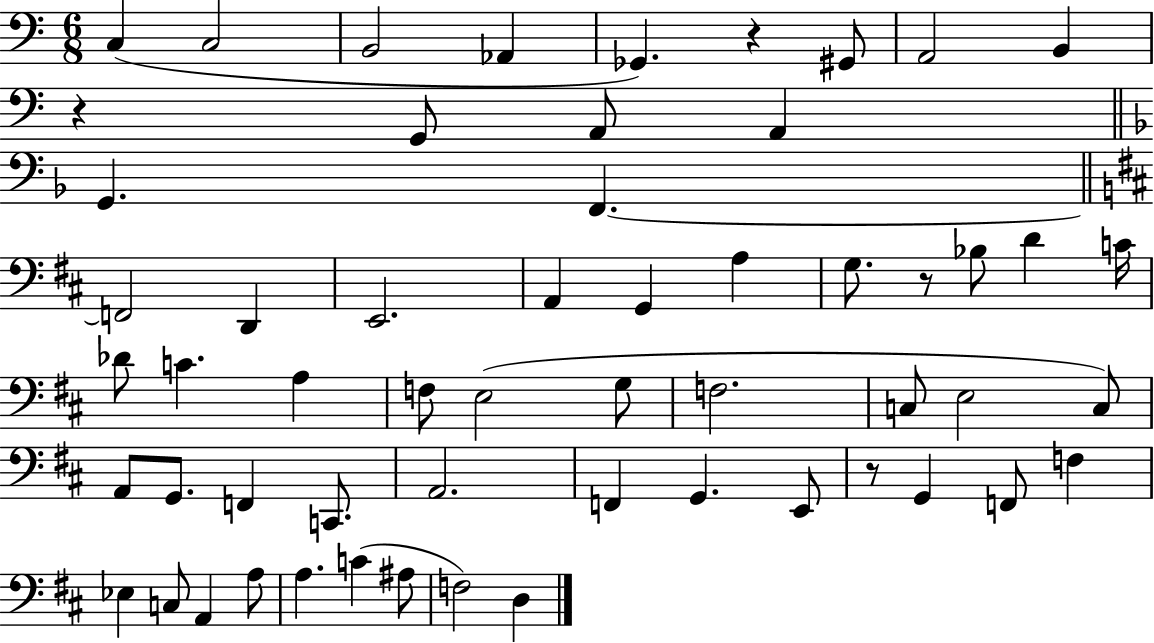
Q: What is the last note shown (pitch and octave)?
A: D3